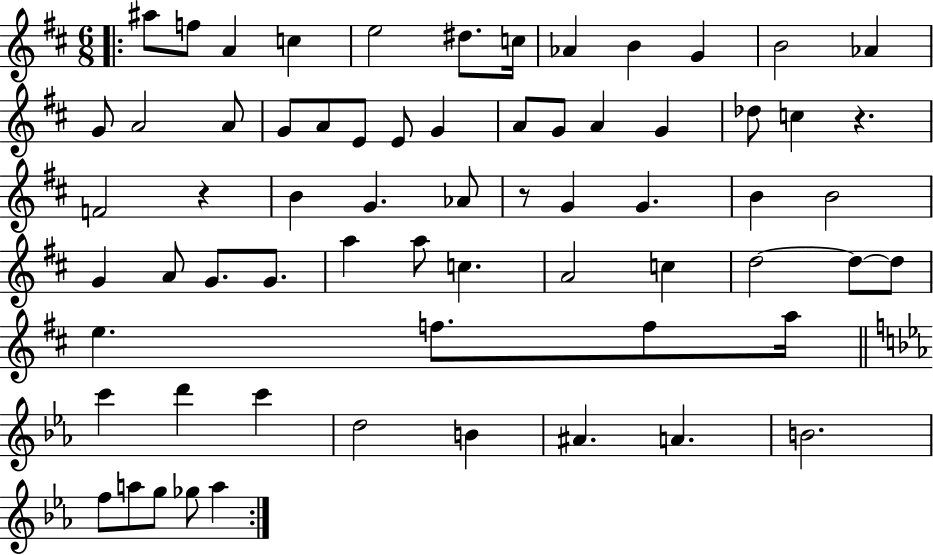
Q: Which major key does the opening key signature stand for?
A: D major